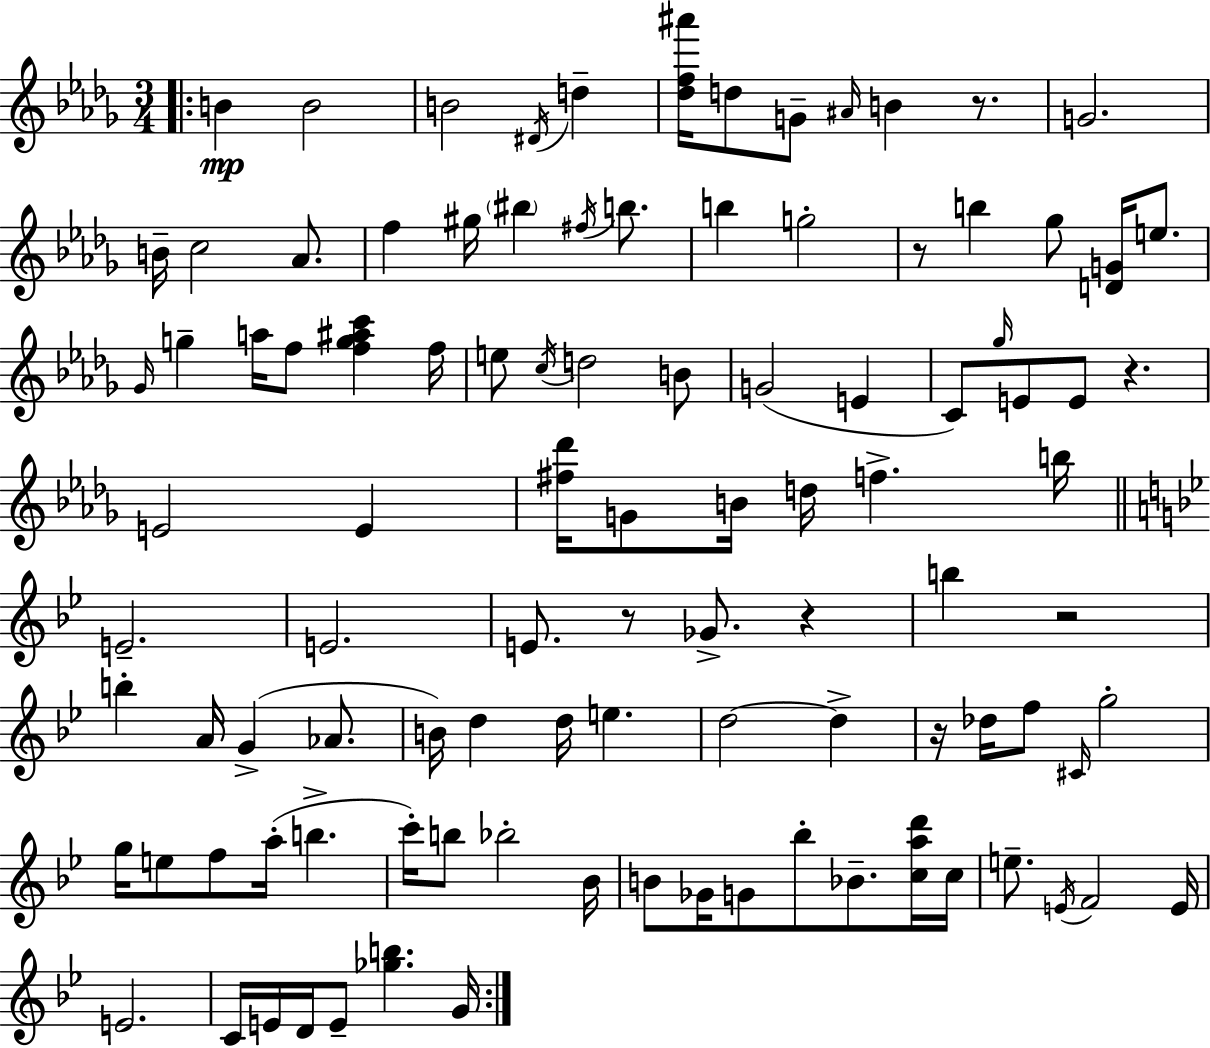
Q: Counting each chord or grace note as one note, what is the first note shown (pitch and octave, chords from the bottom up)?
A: B4